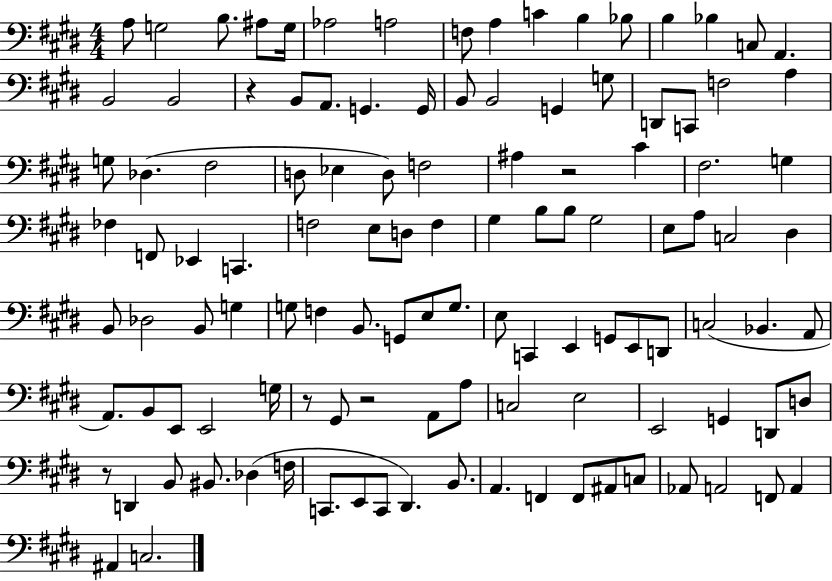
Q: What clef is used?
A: bass